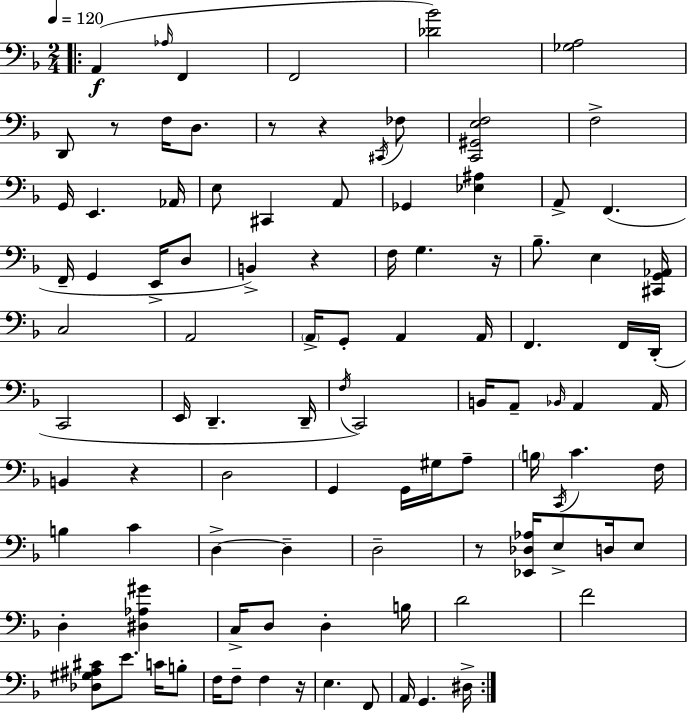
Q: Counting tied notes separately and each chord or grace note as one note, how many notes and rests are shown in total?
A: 100